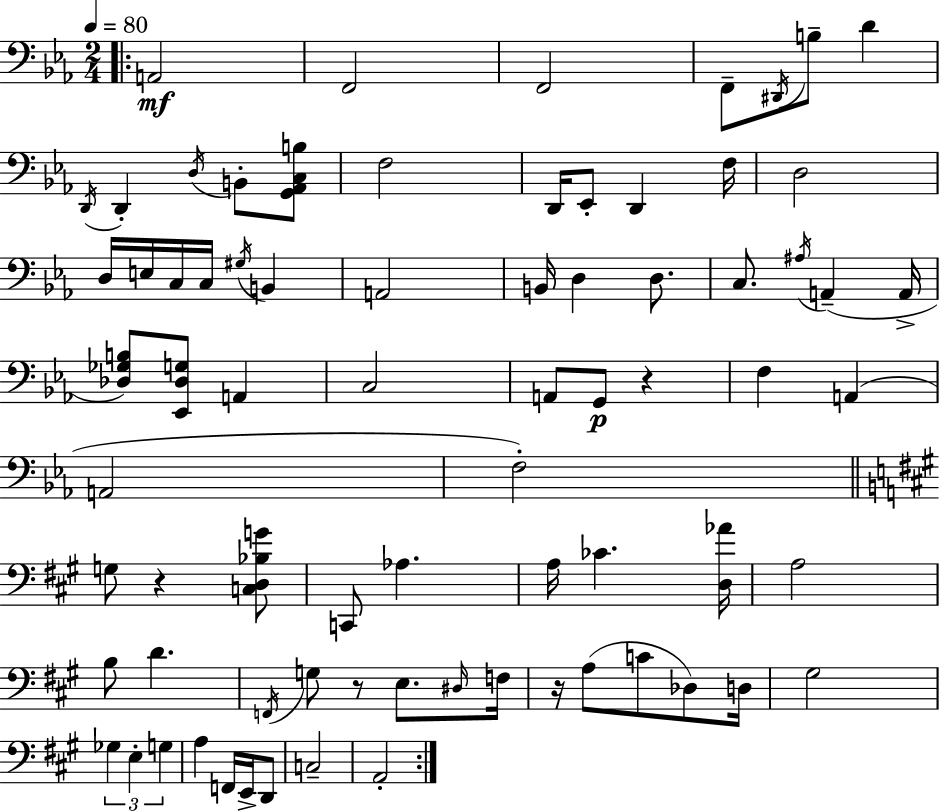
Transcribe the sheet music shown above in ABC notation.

X:1
T:
M:2/4
L:1/8
Q:1/4=80
K:Eb clef=bass
|: !mf!=A,,4 | F,,4 | F,,4 | !tenuto!F,, {/^D,,/2} !tenuto!=B, =D2 |
{/D,,/2} .D,,2 {/D,/2} .=B,, [G,,A,,C,=B,] | F,4 | D,,/2 .E,, D,,2 F,/2 | D,4 |
D,/2 =E,/2 C,/2 C,/2 {/^G,/2} =B,,2 | =A,,4 | =B,,/2 D,2 D,3/2 | C,3/2 {/^A,/2} (!tenuto!=A,,2 !accent!=A,,/2 |
[_D,_G,=B,]) [E,,_D,=G,] =A,,2 | C,4 | =A,, !p!G,, z2 | F,2 (=A,,2 |
=A,,4 | .F,4) ||
K:A clef=bass
=G, z2 [=C,D,_B,=G] | =C,, _A,3 | A,/2 _C3 [D,_A]/2 | A,4 |
B, D3 | {/=F,,/2} =G, z E,3/2 {^D,/2} =F,/2 | z/2 (A, =C _D,) =D,/2 | G,4 |
(3_G,2 .E,2 =G,2 | A,2 =F,,/2 !accent!E,,/2 D,, | !tenuto!=C,4 | .A,,4 :|